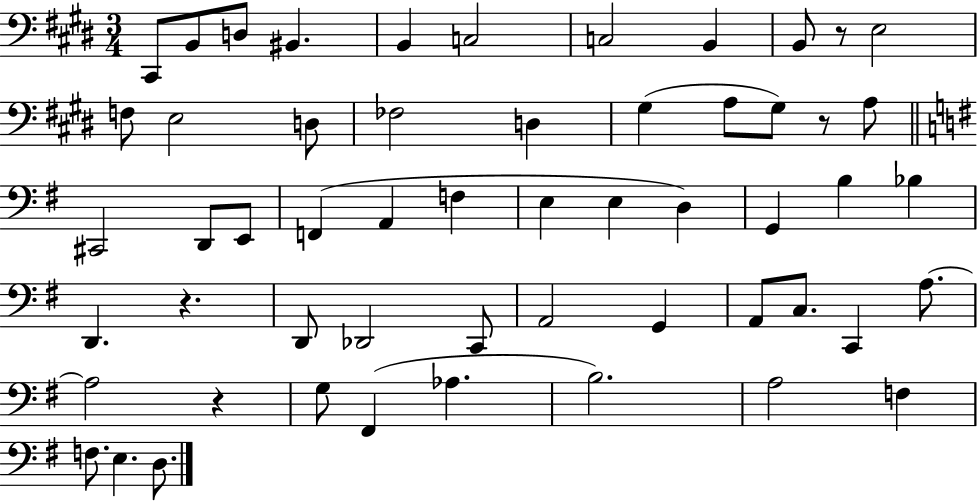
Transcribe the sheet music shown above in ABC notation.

X:1
T:
M:3/4
L:1/8
K:E clef=bass
C,, B,, =D, ^B,,3 | B,,2 =C,4 | =C,4 B,,2 | B,, z E,4 |
=F, E,4 =D, | _F,4 =D,2 | (G,2 A, G,) z A, ||
K:Em clef=bass
^C,,4 D,, E,, | (=F,,2 A,,2 =F,2 | E,2 E,2 D,2) | G,,2 B,2 _B,2 |
D,,3 z3 | D,, _D,,4 C,, | A,,4 G,,2 | A,, C,3/2 C,,2 A,3/2- |
A,4 z2 | G, (F,,2 _A,3 | B,6) | A,4 =F,2 |
=F,3/2 E,3 D,3/2 |]